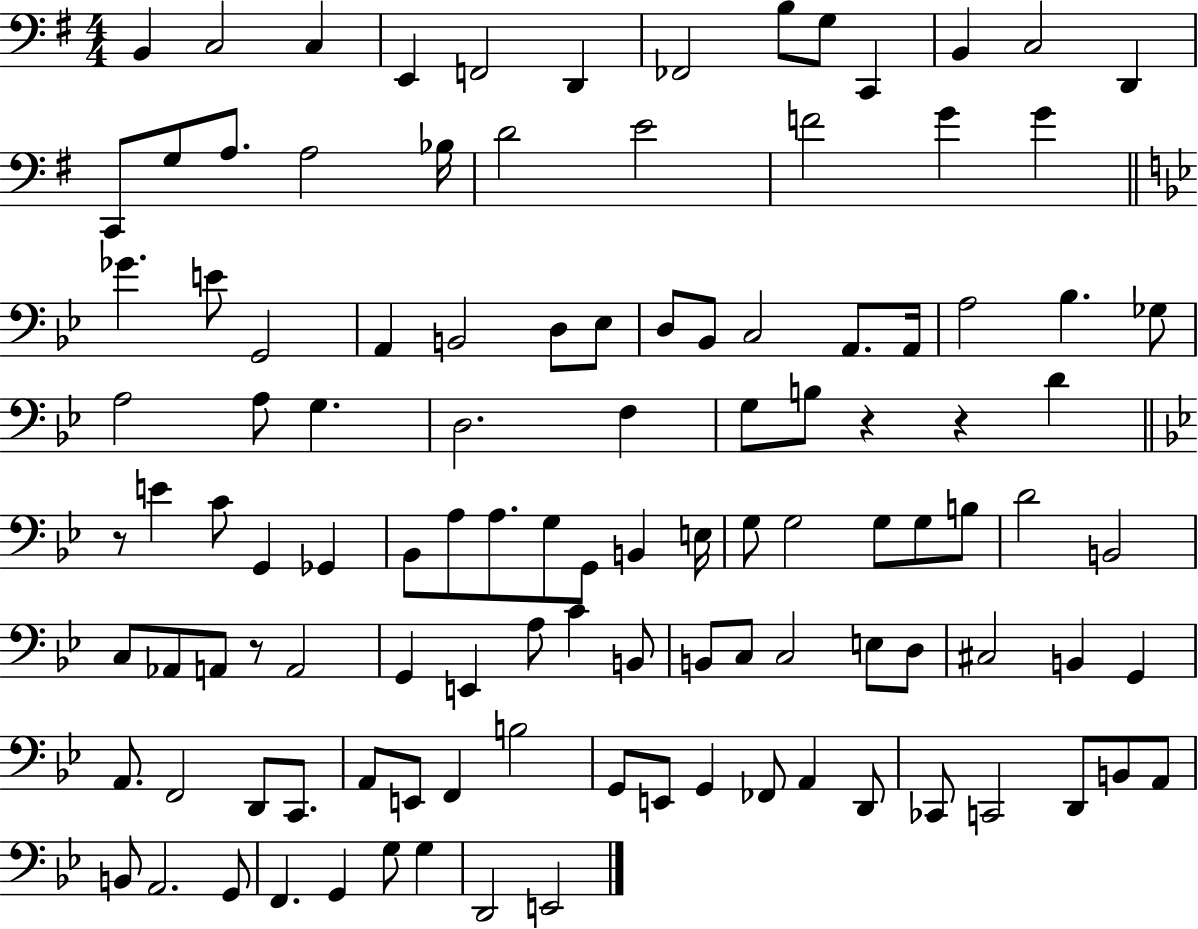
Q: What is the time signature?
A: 4/4